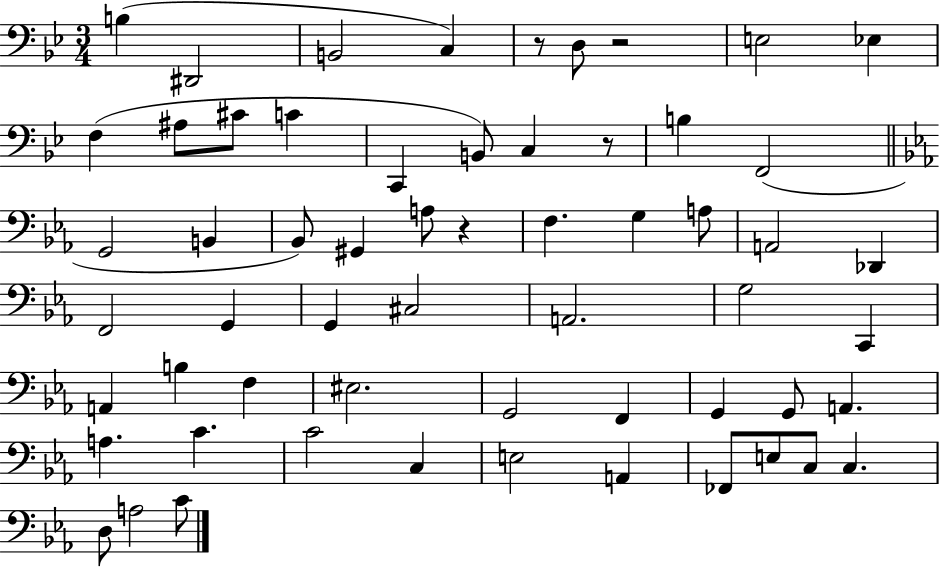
B3/q D#2/h B2/h C3/q R/e D3/e R/h E3/h Eb3/q F3/q A#3/e C#4/e C4/q C2/q B2/e C3/q R/e B3/q F2/h G2/h B2/q Bb2/e G#2/q A3/e R/q F3/q. G3/q A3/e A2/h Db2/q F2/h G2/q G2/q C#3/h A2/h. G3/h C2/q A2/q B3/q F3/q E#3/h. G2/h F2/q G2/q G2/e A2/q. A3/q. C4/q. C4/h C3/q E3/h A2/q Fb2/e E3/e C3/e C3/q. D3/e A3/h C4/e